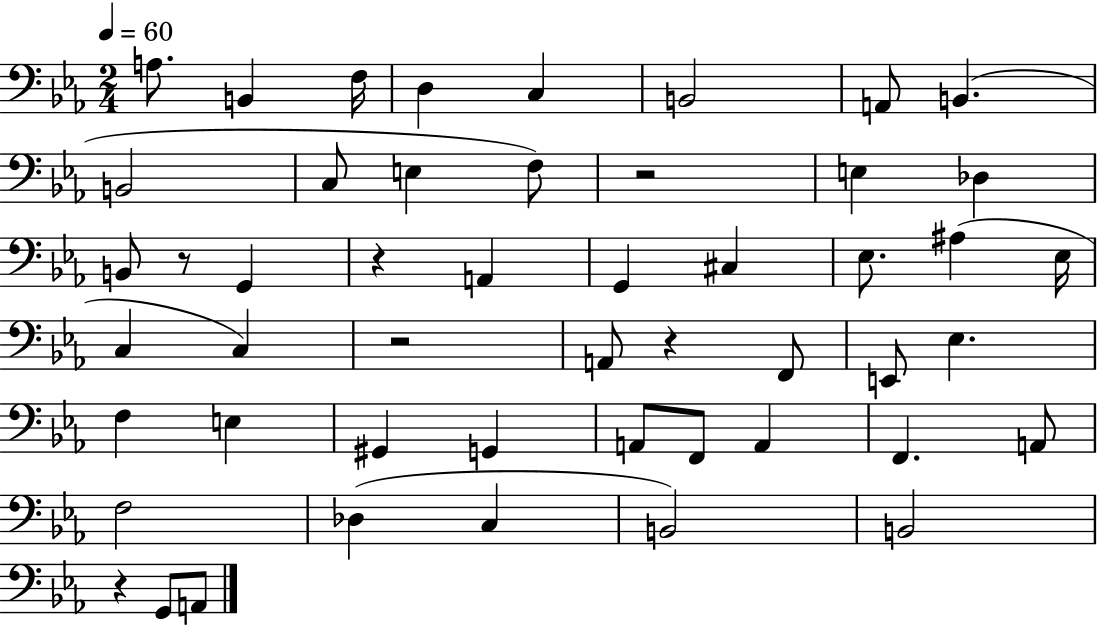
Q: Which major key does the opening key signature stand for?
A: Eb major